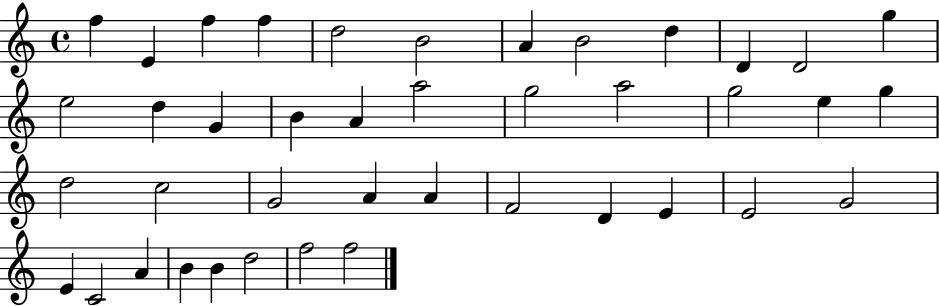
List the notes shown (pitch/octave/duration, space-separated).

F5/q E4/q F5/q F5/q D5/h B4/h A4/q B4/h D5/q D4/q D4/h G5/q E5/h D5/q G4/q B4/q A4/q A5/h G5/h A5/h G5/h E5/q G5/q D5/h C5/h G4/h A4/q A4/q F4/h D4/q E4/q E4/h G4/h E4/q C4/h A4/q B4/q B4/q D5/h F5/h F5/h